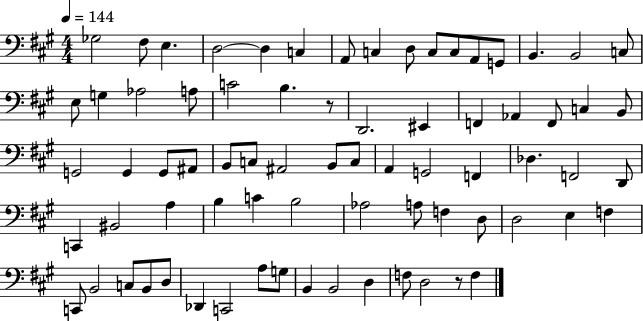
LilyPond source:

{
  \clef bass
  \numericTimeSignature
  \time 4/4
  \key a \major
  \tempo 4 = 144
  ges2 fis8 e4. | d2~ d4 c4 | a,8 c4 d8 c8 c8 a,8 g,8 | b,4. b,2 c8 | \break e8 g4 aes2 a8 | c'2 b4. r8 | d,2. eis,4 | f,4 aes,4 f,8 c4 b,8 | \break g,2 g,4 g,8 ais,8 | b,8 c8 ais,2 b,8 c8 | a,4 g,2 f,4 | des4. f,2 d,8 | \break c,4 bis,2 a4 | b4 c'4 b2 | aes2 a8 f4 d8 | d2 e4 f4 | \break c,8 b,2 c8 b,8 d8 | des,4 c,2 a8 g8 | b,4 b,2 d4 | f8 d2 r8 f4 | \break \bar "|."
}